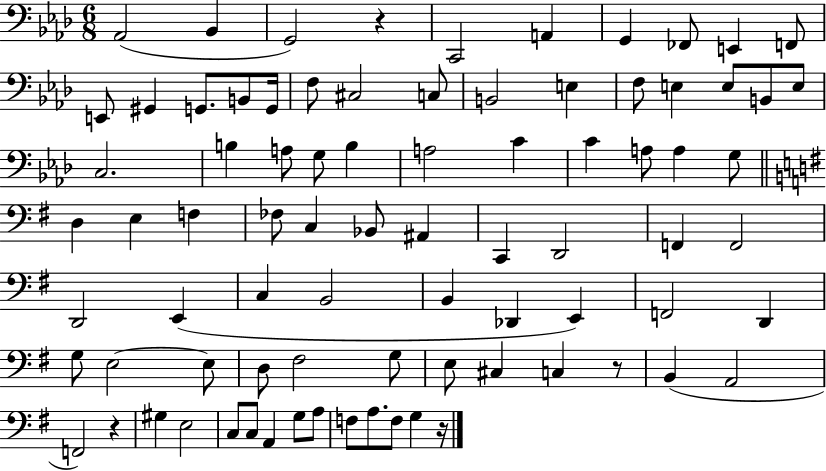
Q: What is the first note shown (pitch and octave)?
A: Ab2